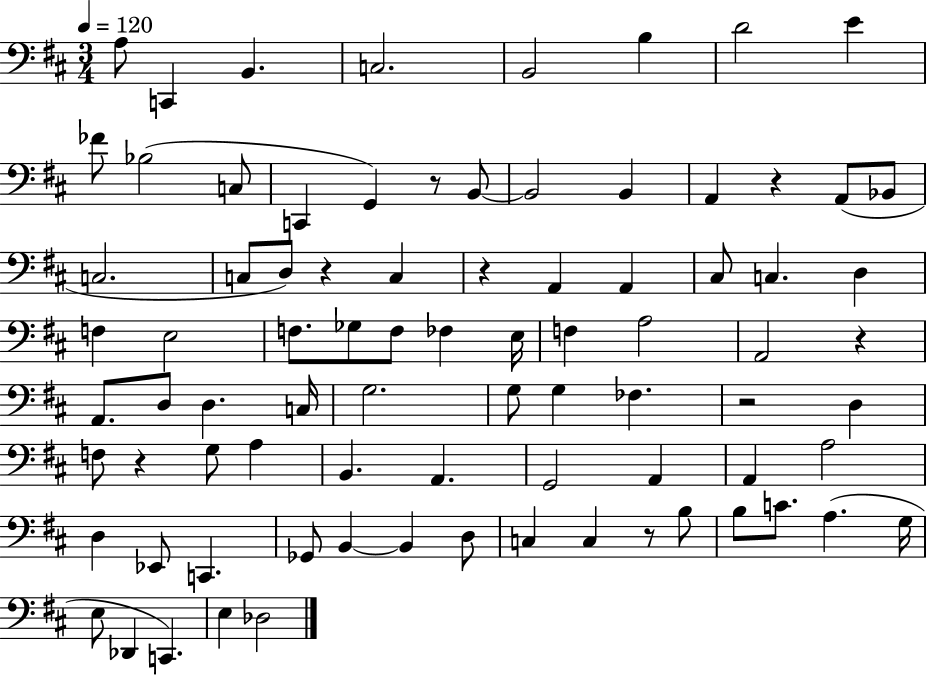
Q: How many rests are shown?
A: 8